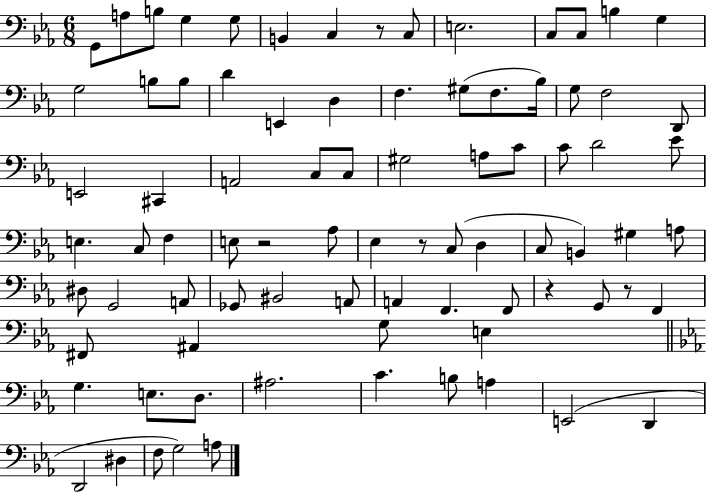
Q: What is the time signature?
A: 6/8